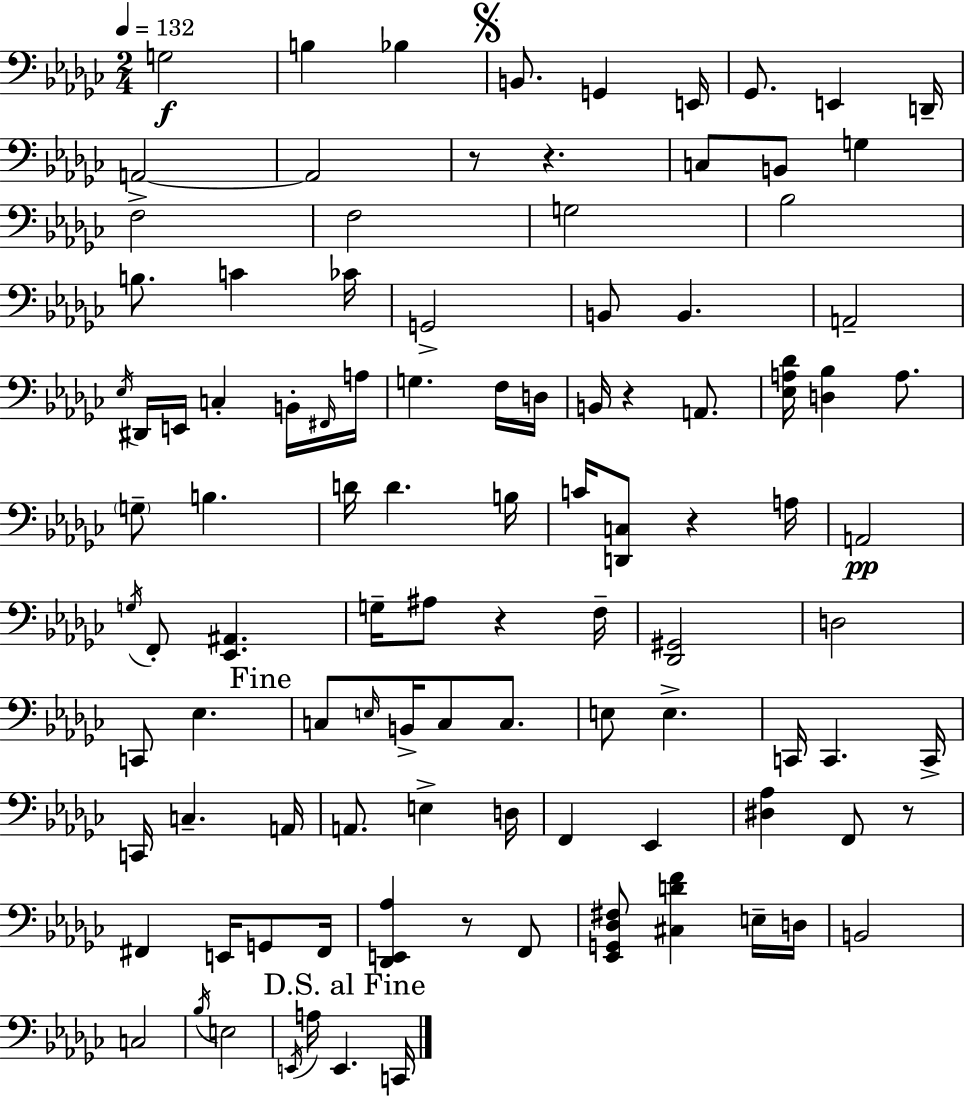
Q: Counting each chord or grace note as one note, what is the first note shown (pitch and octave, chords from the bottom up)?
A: G3